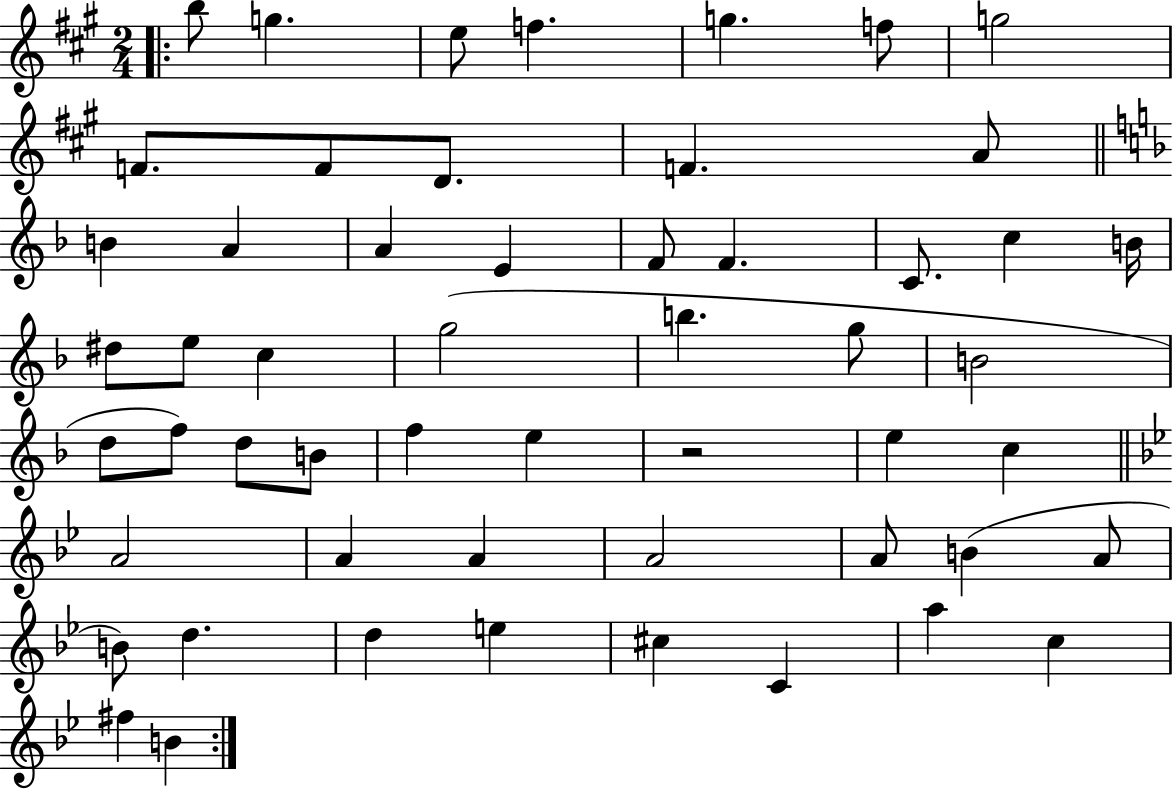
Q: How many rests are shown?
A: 1